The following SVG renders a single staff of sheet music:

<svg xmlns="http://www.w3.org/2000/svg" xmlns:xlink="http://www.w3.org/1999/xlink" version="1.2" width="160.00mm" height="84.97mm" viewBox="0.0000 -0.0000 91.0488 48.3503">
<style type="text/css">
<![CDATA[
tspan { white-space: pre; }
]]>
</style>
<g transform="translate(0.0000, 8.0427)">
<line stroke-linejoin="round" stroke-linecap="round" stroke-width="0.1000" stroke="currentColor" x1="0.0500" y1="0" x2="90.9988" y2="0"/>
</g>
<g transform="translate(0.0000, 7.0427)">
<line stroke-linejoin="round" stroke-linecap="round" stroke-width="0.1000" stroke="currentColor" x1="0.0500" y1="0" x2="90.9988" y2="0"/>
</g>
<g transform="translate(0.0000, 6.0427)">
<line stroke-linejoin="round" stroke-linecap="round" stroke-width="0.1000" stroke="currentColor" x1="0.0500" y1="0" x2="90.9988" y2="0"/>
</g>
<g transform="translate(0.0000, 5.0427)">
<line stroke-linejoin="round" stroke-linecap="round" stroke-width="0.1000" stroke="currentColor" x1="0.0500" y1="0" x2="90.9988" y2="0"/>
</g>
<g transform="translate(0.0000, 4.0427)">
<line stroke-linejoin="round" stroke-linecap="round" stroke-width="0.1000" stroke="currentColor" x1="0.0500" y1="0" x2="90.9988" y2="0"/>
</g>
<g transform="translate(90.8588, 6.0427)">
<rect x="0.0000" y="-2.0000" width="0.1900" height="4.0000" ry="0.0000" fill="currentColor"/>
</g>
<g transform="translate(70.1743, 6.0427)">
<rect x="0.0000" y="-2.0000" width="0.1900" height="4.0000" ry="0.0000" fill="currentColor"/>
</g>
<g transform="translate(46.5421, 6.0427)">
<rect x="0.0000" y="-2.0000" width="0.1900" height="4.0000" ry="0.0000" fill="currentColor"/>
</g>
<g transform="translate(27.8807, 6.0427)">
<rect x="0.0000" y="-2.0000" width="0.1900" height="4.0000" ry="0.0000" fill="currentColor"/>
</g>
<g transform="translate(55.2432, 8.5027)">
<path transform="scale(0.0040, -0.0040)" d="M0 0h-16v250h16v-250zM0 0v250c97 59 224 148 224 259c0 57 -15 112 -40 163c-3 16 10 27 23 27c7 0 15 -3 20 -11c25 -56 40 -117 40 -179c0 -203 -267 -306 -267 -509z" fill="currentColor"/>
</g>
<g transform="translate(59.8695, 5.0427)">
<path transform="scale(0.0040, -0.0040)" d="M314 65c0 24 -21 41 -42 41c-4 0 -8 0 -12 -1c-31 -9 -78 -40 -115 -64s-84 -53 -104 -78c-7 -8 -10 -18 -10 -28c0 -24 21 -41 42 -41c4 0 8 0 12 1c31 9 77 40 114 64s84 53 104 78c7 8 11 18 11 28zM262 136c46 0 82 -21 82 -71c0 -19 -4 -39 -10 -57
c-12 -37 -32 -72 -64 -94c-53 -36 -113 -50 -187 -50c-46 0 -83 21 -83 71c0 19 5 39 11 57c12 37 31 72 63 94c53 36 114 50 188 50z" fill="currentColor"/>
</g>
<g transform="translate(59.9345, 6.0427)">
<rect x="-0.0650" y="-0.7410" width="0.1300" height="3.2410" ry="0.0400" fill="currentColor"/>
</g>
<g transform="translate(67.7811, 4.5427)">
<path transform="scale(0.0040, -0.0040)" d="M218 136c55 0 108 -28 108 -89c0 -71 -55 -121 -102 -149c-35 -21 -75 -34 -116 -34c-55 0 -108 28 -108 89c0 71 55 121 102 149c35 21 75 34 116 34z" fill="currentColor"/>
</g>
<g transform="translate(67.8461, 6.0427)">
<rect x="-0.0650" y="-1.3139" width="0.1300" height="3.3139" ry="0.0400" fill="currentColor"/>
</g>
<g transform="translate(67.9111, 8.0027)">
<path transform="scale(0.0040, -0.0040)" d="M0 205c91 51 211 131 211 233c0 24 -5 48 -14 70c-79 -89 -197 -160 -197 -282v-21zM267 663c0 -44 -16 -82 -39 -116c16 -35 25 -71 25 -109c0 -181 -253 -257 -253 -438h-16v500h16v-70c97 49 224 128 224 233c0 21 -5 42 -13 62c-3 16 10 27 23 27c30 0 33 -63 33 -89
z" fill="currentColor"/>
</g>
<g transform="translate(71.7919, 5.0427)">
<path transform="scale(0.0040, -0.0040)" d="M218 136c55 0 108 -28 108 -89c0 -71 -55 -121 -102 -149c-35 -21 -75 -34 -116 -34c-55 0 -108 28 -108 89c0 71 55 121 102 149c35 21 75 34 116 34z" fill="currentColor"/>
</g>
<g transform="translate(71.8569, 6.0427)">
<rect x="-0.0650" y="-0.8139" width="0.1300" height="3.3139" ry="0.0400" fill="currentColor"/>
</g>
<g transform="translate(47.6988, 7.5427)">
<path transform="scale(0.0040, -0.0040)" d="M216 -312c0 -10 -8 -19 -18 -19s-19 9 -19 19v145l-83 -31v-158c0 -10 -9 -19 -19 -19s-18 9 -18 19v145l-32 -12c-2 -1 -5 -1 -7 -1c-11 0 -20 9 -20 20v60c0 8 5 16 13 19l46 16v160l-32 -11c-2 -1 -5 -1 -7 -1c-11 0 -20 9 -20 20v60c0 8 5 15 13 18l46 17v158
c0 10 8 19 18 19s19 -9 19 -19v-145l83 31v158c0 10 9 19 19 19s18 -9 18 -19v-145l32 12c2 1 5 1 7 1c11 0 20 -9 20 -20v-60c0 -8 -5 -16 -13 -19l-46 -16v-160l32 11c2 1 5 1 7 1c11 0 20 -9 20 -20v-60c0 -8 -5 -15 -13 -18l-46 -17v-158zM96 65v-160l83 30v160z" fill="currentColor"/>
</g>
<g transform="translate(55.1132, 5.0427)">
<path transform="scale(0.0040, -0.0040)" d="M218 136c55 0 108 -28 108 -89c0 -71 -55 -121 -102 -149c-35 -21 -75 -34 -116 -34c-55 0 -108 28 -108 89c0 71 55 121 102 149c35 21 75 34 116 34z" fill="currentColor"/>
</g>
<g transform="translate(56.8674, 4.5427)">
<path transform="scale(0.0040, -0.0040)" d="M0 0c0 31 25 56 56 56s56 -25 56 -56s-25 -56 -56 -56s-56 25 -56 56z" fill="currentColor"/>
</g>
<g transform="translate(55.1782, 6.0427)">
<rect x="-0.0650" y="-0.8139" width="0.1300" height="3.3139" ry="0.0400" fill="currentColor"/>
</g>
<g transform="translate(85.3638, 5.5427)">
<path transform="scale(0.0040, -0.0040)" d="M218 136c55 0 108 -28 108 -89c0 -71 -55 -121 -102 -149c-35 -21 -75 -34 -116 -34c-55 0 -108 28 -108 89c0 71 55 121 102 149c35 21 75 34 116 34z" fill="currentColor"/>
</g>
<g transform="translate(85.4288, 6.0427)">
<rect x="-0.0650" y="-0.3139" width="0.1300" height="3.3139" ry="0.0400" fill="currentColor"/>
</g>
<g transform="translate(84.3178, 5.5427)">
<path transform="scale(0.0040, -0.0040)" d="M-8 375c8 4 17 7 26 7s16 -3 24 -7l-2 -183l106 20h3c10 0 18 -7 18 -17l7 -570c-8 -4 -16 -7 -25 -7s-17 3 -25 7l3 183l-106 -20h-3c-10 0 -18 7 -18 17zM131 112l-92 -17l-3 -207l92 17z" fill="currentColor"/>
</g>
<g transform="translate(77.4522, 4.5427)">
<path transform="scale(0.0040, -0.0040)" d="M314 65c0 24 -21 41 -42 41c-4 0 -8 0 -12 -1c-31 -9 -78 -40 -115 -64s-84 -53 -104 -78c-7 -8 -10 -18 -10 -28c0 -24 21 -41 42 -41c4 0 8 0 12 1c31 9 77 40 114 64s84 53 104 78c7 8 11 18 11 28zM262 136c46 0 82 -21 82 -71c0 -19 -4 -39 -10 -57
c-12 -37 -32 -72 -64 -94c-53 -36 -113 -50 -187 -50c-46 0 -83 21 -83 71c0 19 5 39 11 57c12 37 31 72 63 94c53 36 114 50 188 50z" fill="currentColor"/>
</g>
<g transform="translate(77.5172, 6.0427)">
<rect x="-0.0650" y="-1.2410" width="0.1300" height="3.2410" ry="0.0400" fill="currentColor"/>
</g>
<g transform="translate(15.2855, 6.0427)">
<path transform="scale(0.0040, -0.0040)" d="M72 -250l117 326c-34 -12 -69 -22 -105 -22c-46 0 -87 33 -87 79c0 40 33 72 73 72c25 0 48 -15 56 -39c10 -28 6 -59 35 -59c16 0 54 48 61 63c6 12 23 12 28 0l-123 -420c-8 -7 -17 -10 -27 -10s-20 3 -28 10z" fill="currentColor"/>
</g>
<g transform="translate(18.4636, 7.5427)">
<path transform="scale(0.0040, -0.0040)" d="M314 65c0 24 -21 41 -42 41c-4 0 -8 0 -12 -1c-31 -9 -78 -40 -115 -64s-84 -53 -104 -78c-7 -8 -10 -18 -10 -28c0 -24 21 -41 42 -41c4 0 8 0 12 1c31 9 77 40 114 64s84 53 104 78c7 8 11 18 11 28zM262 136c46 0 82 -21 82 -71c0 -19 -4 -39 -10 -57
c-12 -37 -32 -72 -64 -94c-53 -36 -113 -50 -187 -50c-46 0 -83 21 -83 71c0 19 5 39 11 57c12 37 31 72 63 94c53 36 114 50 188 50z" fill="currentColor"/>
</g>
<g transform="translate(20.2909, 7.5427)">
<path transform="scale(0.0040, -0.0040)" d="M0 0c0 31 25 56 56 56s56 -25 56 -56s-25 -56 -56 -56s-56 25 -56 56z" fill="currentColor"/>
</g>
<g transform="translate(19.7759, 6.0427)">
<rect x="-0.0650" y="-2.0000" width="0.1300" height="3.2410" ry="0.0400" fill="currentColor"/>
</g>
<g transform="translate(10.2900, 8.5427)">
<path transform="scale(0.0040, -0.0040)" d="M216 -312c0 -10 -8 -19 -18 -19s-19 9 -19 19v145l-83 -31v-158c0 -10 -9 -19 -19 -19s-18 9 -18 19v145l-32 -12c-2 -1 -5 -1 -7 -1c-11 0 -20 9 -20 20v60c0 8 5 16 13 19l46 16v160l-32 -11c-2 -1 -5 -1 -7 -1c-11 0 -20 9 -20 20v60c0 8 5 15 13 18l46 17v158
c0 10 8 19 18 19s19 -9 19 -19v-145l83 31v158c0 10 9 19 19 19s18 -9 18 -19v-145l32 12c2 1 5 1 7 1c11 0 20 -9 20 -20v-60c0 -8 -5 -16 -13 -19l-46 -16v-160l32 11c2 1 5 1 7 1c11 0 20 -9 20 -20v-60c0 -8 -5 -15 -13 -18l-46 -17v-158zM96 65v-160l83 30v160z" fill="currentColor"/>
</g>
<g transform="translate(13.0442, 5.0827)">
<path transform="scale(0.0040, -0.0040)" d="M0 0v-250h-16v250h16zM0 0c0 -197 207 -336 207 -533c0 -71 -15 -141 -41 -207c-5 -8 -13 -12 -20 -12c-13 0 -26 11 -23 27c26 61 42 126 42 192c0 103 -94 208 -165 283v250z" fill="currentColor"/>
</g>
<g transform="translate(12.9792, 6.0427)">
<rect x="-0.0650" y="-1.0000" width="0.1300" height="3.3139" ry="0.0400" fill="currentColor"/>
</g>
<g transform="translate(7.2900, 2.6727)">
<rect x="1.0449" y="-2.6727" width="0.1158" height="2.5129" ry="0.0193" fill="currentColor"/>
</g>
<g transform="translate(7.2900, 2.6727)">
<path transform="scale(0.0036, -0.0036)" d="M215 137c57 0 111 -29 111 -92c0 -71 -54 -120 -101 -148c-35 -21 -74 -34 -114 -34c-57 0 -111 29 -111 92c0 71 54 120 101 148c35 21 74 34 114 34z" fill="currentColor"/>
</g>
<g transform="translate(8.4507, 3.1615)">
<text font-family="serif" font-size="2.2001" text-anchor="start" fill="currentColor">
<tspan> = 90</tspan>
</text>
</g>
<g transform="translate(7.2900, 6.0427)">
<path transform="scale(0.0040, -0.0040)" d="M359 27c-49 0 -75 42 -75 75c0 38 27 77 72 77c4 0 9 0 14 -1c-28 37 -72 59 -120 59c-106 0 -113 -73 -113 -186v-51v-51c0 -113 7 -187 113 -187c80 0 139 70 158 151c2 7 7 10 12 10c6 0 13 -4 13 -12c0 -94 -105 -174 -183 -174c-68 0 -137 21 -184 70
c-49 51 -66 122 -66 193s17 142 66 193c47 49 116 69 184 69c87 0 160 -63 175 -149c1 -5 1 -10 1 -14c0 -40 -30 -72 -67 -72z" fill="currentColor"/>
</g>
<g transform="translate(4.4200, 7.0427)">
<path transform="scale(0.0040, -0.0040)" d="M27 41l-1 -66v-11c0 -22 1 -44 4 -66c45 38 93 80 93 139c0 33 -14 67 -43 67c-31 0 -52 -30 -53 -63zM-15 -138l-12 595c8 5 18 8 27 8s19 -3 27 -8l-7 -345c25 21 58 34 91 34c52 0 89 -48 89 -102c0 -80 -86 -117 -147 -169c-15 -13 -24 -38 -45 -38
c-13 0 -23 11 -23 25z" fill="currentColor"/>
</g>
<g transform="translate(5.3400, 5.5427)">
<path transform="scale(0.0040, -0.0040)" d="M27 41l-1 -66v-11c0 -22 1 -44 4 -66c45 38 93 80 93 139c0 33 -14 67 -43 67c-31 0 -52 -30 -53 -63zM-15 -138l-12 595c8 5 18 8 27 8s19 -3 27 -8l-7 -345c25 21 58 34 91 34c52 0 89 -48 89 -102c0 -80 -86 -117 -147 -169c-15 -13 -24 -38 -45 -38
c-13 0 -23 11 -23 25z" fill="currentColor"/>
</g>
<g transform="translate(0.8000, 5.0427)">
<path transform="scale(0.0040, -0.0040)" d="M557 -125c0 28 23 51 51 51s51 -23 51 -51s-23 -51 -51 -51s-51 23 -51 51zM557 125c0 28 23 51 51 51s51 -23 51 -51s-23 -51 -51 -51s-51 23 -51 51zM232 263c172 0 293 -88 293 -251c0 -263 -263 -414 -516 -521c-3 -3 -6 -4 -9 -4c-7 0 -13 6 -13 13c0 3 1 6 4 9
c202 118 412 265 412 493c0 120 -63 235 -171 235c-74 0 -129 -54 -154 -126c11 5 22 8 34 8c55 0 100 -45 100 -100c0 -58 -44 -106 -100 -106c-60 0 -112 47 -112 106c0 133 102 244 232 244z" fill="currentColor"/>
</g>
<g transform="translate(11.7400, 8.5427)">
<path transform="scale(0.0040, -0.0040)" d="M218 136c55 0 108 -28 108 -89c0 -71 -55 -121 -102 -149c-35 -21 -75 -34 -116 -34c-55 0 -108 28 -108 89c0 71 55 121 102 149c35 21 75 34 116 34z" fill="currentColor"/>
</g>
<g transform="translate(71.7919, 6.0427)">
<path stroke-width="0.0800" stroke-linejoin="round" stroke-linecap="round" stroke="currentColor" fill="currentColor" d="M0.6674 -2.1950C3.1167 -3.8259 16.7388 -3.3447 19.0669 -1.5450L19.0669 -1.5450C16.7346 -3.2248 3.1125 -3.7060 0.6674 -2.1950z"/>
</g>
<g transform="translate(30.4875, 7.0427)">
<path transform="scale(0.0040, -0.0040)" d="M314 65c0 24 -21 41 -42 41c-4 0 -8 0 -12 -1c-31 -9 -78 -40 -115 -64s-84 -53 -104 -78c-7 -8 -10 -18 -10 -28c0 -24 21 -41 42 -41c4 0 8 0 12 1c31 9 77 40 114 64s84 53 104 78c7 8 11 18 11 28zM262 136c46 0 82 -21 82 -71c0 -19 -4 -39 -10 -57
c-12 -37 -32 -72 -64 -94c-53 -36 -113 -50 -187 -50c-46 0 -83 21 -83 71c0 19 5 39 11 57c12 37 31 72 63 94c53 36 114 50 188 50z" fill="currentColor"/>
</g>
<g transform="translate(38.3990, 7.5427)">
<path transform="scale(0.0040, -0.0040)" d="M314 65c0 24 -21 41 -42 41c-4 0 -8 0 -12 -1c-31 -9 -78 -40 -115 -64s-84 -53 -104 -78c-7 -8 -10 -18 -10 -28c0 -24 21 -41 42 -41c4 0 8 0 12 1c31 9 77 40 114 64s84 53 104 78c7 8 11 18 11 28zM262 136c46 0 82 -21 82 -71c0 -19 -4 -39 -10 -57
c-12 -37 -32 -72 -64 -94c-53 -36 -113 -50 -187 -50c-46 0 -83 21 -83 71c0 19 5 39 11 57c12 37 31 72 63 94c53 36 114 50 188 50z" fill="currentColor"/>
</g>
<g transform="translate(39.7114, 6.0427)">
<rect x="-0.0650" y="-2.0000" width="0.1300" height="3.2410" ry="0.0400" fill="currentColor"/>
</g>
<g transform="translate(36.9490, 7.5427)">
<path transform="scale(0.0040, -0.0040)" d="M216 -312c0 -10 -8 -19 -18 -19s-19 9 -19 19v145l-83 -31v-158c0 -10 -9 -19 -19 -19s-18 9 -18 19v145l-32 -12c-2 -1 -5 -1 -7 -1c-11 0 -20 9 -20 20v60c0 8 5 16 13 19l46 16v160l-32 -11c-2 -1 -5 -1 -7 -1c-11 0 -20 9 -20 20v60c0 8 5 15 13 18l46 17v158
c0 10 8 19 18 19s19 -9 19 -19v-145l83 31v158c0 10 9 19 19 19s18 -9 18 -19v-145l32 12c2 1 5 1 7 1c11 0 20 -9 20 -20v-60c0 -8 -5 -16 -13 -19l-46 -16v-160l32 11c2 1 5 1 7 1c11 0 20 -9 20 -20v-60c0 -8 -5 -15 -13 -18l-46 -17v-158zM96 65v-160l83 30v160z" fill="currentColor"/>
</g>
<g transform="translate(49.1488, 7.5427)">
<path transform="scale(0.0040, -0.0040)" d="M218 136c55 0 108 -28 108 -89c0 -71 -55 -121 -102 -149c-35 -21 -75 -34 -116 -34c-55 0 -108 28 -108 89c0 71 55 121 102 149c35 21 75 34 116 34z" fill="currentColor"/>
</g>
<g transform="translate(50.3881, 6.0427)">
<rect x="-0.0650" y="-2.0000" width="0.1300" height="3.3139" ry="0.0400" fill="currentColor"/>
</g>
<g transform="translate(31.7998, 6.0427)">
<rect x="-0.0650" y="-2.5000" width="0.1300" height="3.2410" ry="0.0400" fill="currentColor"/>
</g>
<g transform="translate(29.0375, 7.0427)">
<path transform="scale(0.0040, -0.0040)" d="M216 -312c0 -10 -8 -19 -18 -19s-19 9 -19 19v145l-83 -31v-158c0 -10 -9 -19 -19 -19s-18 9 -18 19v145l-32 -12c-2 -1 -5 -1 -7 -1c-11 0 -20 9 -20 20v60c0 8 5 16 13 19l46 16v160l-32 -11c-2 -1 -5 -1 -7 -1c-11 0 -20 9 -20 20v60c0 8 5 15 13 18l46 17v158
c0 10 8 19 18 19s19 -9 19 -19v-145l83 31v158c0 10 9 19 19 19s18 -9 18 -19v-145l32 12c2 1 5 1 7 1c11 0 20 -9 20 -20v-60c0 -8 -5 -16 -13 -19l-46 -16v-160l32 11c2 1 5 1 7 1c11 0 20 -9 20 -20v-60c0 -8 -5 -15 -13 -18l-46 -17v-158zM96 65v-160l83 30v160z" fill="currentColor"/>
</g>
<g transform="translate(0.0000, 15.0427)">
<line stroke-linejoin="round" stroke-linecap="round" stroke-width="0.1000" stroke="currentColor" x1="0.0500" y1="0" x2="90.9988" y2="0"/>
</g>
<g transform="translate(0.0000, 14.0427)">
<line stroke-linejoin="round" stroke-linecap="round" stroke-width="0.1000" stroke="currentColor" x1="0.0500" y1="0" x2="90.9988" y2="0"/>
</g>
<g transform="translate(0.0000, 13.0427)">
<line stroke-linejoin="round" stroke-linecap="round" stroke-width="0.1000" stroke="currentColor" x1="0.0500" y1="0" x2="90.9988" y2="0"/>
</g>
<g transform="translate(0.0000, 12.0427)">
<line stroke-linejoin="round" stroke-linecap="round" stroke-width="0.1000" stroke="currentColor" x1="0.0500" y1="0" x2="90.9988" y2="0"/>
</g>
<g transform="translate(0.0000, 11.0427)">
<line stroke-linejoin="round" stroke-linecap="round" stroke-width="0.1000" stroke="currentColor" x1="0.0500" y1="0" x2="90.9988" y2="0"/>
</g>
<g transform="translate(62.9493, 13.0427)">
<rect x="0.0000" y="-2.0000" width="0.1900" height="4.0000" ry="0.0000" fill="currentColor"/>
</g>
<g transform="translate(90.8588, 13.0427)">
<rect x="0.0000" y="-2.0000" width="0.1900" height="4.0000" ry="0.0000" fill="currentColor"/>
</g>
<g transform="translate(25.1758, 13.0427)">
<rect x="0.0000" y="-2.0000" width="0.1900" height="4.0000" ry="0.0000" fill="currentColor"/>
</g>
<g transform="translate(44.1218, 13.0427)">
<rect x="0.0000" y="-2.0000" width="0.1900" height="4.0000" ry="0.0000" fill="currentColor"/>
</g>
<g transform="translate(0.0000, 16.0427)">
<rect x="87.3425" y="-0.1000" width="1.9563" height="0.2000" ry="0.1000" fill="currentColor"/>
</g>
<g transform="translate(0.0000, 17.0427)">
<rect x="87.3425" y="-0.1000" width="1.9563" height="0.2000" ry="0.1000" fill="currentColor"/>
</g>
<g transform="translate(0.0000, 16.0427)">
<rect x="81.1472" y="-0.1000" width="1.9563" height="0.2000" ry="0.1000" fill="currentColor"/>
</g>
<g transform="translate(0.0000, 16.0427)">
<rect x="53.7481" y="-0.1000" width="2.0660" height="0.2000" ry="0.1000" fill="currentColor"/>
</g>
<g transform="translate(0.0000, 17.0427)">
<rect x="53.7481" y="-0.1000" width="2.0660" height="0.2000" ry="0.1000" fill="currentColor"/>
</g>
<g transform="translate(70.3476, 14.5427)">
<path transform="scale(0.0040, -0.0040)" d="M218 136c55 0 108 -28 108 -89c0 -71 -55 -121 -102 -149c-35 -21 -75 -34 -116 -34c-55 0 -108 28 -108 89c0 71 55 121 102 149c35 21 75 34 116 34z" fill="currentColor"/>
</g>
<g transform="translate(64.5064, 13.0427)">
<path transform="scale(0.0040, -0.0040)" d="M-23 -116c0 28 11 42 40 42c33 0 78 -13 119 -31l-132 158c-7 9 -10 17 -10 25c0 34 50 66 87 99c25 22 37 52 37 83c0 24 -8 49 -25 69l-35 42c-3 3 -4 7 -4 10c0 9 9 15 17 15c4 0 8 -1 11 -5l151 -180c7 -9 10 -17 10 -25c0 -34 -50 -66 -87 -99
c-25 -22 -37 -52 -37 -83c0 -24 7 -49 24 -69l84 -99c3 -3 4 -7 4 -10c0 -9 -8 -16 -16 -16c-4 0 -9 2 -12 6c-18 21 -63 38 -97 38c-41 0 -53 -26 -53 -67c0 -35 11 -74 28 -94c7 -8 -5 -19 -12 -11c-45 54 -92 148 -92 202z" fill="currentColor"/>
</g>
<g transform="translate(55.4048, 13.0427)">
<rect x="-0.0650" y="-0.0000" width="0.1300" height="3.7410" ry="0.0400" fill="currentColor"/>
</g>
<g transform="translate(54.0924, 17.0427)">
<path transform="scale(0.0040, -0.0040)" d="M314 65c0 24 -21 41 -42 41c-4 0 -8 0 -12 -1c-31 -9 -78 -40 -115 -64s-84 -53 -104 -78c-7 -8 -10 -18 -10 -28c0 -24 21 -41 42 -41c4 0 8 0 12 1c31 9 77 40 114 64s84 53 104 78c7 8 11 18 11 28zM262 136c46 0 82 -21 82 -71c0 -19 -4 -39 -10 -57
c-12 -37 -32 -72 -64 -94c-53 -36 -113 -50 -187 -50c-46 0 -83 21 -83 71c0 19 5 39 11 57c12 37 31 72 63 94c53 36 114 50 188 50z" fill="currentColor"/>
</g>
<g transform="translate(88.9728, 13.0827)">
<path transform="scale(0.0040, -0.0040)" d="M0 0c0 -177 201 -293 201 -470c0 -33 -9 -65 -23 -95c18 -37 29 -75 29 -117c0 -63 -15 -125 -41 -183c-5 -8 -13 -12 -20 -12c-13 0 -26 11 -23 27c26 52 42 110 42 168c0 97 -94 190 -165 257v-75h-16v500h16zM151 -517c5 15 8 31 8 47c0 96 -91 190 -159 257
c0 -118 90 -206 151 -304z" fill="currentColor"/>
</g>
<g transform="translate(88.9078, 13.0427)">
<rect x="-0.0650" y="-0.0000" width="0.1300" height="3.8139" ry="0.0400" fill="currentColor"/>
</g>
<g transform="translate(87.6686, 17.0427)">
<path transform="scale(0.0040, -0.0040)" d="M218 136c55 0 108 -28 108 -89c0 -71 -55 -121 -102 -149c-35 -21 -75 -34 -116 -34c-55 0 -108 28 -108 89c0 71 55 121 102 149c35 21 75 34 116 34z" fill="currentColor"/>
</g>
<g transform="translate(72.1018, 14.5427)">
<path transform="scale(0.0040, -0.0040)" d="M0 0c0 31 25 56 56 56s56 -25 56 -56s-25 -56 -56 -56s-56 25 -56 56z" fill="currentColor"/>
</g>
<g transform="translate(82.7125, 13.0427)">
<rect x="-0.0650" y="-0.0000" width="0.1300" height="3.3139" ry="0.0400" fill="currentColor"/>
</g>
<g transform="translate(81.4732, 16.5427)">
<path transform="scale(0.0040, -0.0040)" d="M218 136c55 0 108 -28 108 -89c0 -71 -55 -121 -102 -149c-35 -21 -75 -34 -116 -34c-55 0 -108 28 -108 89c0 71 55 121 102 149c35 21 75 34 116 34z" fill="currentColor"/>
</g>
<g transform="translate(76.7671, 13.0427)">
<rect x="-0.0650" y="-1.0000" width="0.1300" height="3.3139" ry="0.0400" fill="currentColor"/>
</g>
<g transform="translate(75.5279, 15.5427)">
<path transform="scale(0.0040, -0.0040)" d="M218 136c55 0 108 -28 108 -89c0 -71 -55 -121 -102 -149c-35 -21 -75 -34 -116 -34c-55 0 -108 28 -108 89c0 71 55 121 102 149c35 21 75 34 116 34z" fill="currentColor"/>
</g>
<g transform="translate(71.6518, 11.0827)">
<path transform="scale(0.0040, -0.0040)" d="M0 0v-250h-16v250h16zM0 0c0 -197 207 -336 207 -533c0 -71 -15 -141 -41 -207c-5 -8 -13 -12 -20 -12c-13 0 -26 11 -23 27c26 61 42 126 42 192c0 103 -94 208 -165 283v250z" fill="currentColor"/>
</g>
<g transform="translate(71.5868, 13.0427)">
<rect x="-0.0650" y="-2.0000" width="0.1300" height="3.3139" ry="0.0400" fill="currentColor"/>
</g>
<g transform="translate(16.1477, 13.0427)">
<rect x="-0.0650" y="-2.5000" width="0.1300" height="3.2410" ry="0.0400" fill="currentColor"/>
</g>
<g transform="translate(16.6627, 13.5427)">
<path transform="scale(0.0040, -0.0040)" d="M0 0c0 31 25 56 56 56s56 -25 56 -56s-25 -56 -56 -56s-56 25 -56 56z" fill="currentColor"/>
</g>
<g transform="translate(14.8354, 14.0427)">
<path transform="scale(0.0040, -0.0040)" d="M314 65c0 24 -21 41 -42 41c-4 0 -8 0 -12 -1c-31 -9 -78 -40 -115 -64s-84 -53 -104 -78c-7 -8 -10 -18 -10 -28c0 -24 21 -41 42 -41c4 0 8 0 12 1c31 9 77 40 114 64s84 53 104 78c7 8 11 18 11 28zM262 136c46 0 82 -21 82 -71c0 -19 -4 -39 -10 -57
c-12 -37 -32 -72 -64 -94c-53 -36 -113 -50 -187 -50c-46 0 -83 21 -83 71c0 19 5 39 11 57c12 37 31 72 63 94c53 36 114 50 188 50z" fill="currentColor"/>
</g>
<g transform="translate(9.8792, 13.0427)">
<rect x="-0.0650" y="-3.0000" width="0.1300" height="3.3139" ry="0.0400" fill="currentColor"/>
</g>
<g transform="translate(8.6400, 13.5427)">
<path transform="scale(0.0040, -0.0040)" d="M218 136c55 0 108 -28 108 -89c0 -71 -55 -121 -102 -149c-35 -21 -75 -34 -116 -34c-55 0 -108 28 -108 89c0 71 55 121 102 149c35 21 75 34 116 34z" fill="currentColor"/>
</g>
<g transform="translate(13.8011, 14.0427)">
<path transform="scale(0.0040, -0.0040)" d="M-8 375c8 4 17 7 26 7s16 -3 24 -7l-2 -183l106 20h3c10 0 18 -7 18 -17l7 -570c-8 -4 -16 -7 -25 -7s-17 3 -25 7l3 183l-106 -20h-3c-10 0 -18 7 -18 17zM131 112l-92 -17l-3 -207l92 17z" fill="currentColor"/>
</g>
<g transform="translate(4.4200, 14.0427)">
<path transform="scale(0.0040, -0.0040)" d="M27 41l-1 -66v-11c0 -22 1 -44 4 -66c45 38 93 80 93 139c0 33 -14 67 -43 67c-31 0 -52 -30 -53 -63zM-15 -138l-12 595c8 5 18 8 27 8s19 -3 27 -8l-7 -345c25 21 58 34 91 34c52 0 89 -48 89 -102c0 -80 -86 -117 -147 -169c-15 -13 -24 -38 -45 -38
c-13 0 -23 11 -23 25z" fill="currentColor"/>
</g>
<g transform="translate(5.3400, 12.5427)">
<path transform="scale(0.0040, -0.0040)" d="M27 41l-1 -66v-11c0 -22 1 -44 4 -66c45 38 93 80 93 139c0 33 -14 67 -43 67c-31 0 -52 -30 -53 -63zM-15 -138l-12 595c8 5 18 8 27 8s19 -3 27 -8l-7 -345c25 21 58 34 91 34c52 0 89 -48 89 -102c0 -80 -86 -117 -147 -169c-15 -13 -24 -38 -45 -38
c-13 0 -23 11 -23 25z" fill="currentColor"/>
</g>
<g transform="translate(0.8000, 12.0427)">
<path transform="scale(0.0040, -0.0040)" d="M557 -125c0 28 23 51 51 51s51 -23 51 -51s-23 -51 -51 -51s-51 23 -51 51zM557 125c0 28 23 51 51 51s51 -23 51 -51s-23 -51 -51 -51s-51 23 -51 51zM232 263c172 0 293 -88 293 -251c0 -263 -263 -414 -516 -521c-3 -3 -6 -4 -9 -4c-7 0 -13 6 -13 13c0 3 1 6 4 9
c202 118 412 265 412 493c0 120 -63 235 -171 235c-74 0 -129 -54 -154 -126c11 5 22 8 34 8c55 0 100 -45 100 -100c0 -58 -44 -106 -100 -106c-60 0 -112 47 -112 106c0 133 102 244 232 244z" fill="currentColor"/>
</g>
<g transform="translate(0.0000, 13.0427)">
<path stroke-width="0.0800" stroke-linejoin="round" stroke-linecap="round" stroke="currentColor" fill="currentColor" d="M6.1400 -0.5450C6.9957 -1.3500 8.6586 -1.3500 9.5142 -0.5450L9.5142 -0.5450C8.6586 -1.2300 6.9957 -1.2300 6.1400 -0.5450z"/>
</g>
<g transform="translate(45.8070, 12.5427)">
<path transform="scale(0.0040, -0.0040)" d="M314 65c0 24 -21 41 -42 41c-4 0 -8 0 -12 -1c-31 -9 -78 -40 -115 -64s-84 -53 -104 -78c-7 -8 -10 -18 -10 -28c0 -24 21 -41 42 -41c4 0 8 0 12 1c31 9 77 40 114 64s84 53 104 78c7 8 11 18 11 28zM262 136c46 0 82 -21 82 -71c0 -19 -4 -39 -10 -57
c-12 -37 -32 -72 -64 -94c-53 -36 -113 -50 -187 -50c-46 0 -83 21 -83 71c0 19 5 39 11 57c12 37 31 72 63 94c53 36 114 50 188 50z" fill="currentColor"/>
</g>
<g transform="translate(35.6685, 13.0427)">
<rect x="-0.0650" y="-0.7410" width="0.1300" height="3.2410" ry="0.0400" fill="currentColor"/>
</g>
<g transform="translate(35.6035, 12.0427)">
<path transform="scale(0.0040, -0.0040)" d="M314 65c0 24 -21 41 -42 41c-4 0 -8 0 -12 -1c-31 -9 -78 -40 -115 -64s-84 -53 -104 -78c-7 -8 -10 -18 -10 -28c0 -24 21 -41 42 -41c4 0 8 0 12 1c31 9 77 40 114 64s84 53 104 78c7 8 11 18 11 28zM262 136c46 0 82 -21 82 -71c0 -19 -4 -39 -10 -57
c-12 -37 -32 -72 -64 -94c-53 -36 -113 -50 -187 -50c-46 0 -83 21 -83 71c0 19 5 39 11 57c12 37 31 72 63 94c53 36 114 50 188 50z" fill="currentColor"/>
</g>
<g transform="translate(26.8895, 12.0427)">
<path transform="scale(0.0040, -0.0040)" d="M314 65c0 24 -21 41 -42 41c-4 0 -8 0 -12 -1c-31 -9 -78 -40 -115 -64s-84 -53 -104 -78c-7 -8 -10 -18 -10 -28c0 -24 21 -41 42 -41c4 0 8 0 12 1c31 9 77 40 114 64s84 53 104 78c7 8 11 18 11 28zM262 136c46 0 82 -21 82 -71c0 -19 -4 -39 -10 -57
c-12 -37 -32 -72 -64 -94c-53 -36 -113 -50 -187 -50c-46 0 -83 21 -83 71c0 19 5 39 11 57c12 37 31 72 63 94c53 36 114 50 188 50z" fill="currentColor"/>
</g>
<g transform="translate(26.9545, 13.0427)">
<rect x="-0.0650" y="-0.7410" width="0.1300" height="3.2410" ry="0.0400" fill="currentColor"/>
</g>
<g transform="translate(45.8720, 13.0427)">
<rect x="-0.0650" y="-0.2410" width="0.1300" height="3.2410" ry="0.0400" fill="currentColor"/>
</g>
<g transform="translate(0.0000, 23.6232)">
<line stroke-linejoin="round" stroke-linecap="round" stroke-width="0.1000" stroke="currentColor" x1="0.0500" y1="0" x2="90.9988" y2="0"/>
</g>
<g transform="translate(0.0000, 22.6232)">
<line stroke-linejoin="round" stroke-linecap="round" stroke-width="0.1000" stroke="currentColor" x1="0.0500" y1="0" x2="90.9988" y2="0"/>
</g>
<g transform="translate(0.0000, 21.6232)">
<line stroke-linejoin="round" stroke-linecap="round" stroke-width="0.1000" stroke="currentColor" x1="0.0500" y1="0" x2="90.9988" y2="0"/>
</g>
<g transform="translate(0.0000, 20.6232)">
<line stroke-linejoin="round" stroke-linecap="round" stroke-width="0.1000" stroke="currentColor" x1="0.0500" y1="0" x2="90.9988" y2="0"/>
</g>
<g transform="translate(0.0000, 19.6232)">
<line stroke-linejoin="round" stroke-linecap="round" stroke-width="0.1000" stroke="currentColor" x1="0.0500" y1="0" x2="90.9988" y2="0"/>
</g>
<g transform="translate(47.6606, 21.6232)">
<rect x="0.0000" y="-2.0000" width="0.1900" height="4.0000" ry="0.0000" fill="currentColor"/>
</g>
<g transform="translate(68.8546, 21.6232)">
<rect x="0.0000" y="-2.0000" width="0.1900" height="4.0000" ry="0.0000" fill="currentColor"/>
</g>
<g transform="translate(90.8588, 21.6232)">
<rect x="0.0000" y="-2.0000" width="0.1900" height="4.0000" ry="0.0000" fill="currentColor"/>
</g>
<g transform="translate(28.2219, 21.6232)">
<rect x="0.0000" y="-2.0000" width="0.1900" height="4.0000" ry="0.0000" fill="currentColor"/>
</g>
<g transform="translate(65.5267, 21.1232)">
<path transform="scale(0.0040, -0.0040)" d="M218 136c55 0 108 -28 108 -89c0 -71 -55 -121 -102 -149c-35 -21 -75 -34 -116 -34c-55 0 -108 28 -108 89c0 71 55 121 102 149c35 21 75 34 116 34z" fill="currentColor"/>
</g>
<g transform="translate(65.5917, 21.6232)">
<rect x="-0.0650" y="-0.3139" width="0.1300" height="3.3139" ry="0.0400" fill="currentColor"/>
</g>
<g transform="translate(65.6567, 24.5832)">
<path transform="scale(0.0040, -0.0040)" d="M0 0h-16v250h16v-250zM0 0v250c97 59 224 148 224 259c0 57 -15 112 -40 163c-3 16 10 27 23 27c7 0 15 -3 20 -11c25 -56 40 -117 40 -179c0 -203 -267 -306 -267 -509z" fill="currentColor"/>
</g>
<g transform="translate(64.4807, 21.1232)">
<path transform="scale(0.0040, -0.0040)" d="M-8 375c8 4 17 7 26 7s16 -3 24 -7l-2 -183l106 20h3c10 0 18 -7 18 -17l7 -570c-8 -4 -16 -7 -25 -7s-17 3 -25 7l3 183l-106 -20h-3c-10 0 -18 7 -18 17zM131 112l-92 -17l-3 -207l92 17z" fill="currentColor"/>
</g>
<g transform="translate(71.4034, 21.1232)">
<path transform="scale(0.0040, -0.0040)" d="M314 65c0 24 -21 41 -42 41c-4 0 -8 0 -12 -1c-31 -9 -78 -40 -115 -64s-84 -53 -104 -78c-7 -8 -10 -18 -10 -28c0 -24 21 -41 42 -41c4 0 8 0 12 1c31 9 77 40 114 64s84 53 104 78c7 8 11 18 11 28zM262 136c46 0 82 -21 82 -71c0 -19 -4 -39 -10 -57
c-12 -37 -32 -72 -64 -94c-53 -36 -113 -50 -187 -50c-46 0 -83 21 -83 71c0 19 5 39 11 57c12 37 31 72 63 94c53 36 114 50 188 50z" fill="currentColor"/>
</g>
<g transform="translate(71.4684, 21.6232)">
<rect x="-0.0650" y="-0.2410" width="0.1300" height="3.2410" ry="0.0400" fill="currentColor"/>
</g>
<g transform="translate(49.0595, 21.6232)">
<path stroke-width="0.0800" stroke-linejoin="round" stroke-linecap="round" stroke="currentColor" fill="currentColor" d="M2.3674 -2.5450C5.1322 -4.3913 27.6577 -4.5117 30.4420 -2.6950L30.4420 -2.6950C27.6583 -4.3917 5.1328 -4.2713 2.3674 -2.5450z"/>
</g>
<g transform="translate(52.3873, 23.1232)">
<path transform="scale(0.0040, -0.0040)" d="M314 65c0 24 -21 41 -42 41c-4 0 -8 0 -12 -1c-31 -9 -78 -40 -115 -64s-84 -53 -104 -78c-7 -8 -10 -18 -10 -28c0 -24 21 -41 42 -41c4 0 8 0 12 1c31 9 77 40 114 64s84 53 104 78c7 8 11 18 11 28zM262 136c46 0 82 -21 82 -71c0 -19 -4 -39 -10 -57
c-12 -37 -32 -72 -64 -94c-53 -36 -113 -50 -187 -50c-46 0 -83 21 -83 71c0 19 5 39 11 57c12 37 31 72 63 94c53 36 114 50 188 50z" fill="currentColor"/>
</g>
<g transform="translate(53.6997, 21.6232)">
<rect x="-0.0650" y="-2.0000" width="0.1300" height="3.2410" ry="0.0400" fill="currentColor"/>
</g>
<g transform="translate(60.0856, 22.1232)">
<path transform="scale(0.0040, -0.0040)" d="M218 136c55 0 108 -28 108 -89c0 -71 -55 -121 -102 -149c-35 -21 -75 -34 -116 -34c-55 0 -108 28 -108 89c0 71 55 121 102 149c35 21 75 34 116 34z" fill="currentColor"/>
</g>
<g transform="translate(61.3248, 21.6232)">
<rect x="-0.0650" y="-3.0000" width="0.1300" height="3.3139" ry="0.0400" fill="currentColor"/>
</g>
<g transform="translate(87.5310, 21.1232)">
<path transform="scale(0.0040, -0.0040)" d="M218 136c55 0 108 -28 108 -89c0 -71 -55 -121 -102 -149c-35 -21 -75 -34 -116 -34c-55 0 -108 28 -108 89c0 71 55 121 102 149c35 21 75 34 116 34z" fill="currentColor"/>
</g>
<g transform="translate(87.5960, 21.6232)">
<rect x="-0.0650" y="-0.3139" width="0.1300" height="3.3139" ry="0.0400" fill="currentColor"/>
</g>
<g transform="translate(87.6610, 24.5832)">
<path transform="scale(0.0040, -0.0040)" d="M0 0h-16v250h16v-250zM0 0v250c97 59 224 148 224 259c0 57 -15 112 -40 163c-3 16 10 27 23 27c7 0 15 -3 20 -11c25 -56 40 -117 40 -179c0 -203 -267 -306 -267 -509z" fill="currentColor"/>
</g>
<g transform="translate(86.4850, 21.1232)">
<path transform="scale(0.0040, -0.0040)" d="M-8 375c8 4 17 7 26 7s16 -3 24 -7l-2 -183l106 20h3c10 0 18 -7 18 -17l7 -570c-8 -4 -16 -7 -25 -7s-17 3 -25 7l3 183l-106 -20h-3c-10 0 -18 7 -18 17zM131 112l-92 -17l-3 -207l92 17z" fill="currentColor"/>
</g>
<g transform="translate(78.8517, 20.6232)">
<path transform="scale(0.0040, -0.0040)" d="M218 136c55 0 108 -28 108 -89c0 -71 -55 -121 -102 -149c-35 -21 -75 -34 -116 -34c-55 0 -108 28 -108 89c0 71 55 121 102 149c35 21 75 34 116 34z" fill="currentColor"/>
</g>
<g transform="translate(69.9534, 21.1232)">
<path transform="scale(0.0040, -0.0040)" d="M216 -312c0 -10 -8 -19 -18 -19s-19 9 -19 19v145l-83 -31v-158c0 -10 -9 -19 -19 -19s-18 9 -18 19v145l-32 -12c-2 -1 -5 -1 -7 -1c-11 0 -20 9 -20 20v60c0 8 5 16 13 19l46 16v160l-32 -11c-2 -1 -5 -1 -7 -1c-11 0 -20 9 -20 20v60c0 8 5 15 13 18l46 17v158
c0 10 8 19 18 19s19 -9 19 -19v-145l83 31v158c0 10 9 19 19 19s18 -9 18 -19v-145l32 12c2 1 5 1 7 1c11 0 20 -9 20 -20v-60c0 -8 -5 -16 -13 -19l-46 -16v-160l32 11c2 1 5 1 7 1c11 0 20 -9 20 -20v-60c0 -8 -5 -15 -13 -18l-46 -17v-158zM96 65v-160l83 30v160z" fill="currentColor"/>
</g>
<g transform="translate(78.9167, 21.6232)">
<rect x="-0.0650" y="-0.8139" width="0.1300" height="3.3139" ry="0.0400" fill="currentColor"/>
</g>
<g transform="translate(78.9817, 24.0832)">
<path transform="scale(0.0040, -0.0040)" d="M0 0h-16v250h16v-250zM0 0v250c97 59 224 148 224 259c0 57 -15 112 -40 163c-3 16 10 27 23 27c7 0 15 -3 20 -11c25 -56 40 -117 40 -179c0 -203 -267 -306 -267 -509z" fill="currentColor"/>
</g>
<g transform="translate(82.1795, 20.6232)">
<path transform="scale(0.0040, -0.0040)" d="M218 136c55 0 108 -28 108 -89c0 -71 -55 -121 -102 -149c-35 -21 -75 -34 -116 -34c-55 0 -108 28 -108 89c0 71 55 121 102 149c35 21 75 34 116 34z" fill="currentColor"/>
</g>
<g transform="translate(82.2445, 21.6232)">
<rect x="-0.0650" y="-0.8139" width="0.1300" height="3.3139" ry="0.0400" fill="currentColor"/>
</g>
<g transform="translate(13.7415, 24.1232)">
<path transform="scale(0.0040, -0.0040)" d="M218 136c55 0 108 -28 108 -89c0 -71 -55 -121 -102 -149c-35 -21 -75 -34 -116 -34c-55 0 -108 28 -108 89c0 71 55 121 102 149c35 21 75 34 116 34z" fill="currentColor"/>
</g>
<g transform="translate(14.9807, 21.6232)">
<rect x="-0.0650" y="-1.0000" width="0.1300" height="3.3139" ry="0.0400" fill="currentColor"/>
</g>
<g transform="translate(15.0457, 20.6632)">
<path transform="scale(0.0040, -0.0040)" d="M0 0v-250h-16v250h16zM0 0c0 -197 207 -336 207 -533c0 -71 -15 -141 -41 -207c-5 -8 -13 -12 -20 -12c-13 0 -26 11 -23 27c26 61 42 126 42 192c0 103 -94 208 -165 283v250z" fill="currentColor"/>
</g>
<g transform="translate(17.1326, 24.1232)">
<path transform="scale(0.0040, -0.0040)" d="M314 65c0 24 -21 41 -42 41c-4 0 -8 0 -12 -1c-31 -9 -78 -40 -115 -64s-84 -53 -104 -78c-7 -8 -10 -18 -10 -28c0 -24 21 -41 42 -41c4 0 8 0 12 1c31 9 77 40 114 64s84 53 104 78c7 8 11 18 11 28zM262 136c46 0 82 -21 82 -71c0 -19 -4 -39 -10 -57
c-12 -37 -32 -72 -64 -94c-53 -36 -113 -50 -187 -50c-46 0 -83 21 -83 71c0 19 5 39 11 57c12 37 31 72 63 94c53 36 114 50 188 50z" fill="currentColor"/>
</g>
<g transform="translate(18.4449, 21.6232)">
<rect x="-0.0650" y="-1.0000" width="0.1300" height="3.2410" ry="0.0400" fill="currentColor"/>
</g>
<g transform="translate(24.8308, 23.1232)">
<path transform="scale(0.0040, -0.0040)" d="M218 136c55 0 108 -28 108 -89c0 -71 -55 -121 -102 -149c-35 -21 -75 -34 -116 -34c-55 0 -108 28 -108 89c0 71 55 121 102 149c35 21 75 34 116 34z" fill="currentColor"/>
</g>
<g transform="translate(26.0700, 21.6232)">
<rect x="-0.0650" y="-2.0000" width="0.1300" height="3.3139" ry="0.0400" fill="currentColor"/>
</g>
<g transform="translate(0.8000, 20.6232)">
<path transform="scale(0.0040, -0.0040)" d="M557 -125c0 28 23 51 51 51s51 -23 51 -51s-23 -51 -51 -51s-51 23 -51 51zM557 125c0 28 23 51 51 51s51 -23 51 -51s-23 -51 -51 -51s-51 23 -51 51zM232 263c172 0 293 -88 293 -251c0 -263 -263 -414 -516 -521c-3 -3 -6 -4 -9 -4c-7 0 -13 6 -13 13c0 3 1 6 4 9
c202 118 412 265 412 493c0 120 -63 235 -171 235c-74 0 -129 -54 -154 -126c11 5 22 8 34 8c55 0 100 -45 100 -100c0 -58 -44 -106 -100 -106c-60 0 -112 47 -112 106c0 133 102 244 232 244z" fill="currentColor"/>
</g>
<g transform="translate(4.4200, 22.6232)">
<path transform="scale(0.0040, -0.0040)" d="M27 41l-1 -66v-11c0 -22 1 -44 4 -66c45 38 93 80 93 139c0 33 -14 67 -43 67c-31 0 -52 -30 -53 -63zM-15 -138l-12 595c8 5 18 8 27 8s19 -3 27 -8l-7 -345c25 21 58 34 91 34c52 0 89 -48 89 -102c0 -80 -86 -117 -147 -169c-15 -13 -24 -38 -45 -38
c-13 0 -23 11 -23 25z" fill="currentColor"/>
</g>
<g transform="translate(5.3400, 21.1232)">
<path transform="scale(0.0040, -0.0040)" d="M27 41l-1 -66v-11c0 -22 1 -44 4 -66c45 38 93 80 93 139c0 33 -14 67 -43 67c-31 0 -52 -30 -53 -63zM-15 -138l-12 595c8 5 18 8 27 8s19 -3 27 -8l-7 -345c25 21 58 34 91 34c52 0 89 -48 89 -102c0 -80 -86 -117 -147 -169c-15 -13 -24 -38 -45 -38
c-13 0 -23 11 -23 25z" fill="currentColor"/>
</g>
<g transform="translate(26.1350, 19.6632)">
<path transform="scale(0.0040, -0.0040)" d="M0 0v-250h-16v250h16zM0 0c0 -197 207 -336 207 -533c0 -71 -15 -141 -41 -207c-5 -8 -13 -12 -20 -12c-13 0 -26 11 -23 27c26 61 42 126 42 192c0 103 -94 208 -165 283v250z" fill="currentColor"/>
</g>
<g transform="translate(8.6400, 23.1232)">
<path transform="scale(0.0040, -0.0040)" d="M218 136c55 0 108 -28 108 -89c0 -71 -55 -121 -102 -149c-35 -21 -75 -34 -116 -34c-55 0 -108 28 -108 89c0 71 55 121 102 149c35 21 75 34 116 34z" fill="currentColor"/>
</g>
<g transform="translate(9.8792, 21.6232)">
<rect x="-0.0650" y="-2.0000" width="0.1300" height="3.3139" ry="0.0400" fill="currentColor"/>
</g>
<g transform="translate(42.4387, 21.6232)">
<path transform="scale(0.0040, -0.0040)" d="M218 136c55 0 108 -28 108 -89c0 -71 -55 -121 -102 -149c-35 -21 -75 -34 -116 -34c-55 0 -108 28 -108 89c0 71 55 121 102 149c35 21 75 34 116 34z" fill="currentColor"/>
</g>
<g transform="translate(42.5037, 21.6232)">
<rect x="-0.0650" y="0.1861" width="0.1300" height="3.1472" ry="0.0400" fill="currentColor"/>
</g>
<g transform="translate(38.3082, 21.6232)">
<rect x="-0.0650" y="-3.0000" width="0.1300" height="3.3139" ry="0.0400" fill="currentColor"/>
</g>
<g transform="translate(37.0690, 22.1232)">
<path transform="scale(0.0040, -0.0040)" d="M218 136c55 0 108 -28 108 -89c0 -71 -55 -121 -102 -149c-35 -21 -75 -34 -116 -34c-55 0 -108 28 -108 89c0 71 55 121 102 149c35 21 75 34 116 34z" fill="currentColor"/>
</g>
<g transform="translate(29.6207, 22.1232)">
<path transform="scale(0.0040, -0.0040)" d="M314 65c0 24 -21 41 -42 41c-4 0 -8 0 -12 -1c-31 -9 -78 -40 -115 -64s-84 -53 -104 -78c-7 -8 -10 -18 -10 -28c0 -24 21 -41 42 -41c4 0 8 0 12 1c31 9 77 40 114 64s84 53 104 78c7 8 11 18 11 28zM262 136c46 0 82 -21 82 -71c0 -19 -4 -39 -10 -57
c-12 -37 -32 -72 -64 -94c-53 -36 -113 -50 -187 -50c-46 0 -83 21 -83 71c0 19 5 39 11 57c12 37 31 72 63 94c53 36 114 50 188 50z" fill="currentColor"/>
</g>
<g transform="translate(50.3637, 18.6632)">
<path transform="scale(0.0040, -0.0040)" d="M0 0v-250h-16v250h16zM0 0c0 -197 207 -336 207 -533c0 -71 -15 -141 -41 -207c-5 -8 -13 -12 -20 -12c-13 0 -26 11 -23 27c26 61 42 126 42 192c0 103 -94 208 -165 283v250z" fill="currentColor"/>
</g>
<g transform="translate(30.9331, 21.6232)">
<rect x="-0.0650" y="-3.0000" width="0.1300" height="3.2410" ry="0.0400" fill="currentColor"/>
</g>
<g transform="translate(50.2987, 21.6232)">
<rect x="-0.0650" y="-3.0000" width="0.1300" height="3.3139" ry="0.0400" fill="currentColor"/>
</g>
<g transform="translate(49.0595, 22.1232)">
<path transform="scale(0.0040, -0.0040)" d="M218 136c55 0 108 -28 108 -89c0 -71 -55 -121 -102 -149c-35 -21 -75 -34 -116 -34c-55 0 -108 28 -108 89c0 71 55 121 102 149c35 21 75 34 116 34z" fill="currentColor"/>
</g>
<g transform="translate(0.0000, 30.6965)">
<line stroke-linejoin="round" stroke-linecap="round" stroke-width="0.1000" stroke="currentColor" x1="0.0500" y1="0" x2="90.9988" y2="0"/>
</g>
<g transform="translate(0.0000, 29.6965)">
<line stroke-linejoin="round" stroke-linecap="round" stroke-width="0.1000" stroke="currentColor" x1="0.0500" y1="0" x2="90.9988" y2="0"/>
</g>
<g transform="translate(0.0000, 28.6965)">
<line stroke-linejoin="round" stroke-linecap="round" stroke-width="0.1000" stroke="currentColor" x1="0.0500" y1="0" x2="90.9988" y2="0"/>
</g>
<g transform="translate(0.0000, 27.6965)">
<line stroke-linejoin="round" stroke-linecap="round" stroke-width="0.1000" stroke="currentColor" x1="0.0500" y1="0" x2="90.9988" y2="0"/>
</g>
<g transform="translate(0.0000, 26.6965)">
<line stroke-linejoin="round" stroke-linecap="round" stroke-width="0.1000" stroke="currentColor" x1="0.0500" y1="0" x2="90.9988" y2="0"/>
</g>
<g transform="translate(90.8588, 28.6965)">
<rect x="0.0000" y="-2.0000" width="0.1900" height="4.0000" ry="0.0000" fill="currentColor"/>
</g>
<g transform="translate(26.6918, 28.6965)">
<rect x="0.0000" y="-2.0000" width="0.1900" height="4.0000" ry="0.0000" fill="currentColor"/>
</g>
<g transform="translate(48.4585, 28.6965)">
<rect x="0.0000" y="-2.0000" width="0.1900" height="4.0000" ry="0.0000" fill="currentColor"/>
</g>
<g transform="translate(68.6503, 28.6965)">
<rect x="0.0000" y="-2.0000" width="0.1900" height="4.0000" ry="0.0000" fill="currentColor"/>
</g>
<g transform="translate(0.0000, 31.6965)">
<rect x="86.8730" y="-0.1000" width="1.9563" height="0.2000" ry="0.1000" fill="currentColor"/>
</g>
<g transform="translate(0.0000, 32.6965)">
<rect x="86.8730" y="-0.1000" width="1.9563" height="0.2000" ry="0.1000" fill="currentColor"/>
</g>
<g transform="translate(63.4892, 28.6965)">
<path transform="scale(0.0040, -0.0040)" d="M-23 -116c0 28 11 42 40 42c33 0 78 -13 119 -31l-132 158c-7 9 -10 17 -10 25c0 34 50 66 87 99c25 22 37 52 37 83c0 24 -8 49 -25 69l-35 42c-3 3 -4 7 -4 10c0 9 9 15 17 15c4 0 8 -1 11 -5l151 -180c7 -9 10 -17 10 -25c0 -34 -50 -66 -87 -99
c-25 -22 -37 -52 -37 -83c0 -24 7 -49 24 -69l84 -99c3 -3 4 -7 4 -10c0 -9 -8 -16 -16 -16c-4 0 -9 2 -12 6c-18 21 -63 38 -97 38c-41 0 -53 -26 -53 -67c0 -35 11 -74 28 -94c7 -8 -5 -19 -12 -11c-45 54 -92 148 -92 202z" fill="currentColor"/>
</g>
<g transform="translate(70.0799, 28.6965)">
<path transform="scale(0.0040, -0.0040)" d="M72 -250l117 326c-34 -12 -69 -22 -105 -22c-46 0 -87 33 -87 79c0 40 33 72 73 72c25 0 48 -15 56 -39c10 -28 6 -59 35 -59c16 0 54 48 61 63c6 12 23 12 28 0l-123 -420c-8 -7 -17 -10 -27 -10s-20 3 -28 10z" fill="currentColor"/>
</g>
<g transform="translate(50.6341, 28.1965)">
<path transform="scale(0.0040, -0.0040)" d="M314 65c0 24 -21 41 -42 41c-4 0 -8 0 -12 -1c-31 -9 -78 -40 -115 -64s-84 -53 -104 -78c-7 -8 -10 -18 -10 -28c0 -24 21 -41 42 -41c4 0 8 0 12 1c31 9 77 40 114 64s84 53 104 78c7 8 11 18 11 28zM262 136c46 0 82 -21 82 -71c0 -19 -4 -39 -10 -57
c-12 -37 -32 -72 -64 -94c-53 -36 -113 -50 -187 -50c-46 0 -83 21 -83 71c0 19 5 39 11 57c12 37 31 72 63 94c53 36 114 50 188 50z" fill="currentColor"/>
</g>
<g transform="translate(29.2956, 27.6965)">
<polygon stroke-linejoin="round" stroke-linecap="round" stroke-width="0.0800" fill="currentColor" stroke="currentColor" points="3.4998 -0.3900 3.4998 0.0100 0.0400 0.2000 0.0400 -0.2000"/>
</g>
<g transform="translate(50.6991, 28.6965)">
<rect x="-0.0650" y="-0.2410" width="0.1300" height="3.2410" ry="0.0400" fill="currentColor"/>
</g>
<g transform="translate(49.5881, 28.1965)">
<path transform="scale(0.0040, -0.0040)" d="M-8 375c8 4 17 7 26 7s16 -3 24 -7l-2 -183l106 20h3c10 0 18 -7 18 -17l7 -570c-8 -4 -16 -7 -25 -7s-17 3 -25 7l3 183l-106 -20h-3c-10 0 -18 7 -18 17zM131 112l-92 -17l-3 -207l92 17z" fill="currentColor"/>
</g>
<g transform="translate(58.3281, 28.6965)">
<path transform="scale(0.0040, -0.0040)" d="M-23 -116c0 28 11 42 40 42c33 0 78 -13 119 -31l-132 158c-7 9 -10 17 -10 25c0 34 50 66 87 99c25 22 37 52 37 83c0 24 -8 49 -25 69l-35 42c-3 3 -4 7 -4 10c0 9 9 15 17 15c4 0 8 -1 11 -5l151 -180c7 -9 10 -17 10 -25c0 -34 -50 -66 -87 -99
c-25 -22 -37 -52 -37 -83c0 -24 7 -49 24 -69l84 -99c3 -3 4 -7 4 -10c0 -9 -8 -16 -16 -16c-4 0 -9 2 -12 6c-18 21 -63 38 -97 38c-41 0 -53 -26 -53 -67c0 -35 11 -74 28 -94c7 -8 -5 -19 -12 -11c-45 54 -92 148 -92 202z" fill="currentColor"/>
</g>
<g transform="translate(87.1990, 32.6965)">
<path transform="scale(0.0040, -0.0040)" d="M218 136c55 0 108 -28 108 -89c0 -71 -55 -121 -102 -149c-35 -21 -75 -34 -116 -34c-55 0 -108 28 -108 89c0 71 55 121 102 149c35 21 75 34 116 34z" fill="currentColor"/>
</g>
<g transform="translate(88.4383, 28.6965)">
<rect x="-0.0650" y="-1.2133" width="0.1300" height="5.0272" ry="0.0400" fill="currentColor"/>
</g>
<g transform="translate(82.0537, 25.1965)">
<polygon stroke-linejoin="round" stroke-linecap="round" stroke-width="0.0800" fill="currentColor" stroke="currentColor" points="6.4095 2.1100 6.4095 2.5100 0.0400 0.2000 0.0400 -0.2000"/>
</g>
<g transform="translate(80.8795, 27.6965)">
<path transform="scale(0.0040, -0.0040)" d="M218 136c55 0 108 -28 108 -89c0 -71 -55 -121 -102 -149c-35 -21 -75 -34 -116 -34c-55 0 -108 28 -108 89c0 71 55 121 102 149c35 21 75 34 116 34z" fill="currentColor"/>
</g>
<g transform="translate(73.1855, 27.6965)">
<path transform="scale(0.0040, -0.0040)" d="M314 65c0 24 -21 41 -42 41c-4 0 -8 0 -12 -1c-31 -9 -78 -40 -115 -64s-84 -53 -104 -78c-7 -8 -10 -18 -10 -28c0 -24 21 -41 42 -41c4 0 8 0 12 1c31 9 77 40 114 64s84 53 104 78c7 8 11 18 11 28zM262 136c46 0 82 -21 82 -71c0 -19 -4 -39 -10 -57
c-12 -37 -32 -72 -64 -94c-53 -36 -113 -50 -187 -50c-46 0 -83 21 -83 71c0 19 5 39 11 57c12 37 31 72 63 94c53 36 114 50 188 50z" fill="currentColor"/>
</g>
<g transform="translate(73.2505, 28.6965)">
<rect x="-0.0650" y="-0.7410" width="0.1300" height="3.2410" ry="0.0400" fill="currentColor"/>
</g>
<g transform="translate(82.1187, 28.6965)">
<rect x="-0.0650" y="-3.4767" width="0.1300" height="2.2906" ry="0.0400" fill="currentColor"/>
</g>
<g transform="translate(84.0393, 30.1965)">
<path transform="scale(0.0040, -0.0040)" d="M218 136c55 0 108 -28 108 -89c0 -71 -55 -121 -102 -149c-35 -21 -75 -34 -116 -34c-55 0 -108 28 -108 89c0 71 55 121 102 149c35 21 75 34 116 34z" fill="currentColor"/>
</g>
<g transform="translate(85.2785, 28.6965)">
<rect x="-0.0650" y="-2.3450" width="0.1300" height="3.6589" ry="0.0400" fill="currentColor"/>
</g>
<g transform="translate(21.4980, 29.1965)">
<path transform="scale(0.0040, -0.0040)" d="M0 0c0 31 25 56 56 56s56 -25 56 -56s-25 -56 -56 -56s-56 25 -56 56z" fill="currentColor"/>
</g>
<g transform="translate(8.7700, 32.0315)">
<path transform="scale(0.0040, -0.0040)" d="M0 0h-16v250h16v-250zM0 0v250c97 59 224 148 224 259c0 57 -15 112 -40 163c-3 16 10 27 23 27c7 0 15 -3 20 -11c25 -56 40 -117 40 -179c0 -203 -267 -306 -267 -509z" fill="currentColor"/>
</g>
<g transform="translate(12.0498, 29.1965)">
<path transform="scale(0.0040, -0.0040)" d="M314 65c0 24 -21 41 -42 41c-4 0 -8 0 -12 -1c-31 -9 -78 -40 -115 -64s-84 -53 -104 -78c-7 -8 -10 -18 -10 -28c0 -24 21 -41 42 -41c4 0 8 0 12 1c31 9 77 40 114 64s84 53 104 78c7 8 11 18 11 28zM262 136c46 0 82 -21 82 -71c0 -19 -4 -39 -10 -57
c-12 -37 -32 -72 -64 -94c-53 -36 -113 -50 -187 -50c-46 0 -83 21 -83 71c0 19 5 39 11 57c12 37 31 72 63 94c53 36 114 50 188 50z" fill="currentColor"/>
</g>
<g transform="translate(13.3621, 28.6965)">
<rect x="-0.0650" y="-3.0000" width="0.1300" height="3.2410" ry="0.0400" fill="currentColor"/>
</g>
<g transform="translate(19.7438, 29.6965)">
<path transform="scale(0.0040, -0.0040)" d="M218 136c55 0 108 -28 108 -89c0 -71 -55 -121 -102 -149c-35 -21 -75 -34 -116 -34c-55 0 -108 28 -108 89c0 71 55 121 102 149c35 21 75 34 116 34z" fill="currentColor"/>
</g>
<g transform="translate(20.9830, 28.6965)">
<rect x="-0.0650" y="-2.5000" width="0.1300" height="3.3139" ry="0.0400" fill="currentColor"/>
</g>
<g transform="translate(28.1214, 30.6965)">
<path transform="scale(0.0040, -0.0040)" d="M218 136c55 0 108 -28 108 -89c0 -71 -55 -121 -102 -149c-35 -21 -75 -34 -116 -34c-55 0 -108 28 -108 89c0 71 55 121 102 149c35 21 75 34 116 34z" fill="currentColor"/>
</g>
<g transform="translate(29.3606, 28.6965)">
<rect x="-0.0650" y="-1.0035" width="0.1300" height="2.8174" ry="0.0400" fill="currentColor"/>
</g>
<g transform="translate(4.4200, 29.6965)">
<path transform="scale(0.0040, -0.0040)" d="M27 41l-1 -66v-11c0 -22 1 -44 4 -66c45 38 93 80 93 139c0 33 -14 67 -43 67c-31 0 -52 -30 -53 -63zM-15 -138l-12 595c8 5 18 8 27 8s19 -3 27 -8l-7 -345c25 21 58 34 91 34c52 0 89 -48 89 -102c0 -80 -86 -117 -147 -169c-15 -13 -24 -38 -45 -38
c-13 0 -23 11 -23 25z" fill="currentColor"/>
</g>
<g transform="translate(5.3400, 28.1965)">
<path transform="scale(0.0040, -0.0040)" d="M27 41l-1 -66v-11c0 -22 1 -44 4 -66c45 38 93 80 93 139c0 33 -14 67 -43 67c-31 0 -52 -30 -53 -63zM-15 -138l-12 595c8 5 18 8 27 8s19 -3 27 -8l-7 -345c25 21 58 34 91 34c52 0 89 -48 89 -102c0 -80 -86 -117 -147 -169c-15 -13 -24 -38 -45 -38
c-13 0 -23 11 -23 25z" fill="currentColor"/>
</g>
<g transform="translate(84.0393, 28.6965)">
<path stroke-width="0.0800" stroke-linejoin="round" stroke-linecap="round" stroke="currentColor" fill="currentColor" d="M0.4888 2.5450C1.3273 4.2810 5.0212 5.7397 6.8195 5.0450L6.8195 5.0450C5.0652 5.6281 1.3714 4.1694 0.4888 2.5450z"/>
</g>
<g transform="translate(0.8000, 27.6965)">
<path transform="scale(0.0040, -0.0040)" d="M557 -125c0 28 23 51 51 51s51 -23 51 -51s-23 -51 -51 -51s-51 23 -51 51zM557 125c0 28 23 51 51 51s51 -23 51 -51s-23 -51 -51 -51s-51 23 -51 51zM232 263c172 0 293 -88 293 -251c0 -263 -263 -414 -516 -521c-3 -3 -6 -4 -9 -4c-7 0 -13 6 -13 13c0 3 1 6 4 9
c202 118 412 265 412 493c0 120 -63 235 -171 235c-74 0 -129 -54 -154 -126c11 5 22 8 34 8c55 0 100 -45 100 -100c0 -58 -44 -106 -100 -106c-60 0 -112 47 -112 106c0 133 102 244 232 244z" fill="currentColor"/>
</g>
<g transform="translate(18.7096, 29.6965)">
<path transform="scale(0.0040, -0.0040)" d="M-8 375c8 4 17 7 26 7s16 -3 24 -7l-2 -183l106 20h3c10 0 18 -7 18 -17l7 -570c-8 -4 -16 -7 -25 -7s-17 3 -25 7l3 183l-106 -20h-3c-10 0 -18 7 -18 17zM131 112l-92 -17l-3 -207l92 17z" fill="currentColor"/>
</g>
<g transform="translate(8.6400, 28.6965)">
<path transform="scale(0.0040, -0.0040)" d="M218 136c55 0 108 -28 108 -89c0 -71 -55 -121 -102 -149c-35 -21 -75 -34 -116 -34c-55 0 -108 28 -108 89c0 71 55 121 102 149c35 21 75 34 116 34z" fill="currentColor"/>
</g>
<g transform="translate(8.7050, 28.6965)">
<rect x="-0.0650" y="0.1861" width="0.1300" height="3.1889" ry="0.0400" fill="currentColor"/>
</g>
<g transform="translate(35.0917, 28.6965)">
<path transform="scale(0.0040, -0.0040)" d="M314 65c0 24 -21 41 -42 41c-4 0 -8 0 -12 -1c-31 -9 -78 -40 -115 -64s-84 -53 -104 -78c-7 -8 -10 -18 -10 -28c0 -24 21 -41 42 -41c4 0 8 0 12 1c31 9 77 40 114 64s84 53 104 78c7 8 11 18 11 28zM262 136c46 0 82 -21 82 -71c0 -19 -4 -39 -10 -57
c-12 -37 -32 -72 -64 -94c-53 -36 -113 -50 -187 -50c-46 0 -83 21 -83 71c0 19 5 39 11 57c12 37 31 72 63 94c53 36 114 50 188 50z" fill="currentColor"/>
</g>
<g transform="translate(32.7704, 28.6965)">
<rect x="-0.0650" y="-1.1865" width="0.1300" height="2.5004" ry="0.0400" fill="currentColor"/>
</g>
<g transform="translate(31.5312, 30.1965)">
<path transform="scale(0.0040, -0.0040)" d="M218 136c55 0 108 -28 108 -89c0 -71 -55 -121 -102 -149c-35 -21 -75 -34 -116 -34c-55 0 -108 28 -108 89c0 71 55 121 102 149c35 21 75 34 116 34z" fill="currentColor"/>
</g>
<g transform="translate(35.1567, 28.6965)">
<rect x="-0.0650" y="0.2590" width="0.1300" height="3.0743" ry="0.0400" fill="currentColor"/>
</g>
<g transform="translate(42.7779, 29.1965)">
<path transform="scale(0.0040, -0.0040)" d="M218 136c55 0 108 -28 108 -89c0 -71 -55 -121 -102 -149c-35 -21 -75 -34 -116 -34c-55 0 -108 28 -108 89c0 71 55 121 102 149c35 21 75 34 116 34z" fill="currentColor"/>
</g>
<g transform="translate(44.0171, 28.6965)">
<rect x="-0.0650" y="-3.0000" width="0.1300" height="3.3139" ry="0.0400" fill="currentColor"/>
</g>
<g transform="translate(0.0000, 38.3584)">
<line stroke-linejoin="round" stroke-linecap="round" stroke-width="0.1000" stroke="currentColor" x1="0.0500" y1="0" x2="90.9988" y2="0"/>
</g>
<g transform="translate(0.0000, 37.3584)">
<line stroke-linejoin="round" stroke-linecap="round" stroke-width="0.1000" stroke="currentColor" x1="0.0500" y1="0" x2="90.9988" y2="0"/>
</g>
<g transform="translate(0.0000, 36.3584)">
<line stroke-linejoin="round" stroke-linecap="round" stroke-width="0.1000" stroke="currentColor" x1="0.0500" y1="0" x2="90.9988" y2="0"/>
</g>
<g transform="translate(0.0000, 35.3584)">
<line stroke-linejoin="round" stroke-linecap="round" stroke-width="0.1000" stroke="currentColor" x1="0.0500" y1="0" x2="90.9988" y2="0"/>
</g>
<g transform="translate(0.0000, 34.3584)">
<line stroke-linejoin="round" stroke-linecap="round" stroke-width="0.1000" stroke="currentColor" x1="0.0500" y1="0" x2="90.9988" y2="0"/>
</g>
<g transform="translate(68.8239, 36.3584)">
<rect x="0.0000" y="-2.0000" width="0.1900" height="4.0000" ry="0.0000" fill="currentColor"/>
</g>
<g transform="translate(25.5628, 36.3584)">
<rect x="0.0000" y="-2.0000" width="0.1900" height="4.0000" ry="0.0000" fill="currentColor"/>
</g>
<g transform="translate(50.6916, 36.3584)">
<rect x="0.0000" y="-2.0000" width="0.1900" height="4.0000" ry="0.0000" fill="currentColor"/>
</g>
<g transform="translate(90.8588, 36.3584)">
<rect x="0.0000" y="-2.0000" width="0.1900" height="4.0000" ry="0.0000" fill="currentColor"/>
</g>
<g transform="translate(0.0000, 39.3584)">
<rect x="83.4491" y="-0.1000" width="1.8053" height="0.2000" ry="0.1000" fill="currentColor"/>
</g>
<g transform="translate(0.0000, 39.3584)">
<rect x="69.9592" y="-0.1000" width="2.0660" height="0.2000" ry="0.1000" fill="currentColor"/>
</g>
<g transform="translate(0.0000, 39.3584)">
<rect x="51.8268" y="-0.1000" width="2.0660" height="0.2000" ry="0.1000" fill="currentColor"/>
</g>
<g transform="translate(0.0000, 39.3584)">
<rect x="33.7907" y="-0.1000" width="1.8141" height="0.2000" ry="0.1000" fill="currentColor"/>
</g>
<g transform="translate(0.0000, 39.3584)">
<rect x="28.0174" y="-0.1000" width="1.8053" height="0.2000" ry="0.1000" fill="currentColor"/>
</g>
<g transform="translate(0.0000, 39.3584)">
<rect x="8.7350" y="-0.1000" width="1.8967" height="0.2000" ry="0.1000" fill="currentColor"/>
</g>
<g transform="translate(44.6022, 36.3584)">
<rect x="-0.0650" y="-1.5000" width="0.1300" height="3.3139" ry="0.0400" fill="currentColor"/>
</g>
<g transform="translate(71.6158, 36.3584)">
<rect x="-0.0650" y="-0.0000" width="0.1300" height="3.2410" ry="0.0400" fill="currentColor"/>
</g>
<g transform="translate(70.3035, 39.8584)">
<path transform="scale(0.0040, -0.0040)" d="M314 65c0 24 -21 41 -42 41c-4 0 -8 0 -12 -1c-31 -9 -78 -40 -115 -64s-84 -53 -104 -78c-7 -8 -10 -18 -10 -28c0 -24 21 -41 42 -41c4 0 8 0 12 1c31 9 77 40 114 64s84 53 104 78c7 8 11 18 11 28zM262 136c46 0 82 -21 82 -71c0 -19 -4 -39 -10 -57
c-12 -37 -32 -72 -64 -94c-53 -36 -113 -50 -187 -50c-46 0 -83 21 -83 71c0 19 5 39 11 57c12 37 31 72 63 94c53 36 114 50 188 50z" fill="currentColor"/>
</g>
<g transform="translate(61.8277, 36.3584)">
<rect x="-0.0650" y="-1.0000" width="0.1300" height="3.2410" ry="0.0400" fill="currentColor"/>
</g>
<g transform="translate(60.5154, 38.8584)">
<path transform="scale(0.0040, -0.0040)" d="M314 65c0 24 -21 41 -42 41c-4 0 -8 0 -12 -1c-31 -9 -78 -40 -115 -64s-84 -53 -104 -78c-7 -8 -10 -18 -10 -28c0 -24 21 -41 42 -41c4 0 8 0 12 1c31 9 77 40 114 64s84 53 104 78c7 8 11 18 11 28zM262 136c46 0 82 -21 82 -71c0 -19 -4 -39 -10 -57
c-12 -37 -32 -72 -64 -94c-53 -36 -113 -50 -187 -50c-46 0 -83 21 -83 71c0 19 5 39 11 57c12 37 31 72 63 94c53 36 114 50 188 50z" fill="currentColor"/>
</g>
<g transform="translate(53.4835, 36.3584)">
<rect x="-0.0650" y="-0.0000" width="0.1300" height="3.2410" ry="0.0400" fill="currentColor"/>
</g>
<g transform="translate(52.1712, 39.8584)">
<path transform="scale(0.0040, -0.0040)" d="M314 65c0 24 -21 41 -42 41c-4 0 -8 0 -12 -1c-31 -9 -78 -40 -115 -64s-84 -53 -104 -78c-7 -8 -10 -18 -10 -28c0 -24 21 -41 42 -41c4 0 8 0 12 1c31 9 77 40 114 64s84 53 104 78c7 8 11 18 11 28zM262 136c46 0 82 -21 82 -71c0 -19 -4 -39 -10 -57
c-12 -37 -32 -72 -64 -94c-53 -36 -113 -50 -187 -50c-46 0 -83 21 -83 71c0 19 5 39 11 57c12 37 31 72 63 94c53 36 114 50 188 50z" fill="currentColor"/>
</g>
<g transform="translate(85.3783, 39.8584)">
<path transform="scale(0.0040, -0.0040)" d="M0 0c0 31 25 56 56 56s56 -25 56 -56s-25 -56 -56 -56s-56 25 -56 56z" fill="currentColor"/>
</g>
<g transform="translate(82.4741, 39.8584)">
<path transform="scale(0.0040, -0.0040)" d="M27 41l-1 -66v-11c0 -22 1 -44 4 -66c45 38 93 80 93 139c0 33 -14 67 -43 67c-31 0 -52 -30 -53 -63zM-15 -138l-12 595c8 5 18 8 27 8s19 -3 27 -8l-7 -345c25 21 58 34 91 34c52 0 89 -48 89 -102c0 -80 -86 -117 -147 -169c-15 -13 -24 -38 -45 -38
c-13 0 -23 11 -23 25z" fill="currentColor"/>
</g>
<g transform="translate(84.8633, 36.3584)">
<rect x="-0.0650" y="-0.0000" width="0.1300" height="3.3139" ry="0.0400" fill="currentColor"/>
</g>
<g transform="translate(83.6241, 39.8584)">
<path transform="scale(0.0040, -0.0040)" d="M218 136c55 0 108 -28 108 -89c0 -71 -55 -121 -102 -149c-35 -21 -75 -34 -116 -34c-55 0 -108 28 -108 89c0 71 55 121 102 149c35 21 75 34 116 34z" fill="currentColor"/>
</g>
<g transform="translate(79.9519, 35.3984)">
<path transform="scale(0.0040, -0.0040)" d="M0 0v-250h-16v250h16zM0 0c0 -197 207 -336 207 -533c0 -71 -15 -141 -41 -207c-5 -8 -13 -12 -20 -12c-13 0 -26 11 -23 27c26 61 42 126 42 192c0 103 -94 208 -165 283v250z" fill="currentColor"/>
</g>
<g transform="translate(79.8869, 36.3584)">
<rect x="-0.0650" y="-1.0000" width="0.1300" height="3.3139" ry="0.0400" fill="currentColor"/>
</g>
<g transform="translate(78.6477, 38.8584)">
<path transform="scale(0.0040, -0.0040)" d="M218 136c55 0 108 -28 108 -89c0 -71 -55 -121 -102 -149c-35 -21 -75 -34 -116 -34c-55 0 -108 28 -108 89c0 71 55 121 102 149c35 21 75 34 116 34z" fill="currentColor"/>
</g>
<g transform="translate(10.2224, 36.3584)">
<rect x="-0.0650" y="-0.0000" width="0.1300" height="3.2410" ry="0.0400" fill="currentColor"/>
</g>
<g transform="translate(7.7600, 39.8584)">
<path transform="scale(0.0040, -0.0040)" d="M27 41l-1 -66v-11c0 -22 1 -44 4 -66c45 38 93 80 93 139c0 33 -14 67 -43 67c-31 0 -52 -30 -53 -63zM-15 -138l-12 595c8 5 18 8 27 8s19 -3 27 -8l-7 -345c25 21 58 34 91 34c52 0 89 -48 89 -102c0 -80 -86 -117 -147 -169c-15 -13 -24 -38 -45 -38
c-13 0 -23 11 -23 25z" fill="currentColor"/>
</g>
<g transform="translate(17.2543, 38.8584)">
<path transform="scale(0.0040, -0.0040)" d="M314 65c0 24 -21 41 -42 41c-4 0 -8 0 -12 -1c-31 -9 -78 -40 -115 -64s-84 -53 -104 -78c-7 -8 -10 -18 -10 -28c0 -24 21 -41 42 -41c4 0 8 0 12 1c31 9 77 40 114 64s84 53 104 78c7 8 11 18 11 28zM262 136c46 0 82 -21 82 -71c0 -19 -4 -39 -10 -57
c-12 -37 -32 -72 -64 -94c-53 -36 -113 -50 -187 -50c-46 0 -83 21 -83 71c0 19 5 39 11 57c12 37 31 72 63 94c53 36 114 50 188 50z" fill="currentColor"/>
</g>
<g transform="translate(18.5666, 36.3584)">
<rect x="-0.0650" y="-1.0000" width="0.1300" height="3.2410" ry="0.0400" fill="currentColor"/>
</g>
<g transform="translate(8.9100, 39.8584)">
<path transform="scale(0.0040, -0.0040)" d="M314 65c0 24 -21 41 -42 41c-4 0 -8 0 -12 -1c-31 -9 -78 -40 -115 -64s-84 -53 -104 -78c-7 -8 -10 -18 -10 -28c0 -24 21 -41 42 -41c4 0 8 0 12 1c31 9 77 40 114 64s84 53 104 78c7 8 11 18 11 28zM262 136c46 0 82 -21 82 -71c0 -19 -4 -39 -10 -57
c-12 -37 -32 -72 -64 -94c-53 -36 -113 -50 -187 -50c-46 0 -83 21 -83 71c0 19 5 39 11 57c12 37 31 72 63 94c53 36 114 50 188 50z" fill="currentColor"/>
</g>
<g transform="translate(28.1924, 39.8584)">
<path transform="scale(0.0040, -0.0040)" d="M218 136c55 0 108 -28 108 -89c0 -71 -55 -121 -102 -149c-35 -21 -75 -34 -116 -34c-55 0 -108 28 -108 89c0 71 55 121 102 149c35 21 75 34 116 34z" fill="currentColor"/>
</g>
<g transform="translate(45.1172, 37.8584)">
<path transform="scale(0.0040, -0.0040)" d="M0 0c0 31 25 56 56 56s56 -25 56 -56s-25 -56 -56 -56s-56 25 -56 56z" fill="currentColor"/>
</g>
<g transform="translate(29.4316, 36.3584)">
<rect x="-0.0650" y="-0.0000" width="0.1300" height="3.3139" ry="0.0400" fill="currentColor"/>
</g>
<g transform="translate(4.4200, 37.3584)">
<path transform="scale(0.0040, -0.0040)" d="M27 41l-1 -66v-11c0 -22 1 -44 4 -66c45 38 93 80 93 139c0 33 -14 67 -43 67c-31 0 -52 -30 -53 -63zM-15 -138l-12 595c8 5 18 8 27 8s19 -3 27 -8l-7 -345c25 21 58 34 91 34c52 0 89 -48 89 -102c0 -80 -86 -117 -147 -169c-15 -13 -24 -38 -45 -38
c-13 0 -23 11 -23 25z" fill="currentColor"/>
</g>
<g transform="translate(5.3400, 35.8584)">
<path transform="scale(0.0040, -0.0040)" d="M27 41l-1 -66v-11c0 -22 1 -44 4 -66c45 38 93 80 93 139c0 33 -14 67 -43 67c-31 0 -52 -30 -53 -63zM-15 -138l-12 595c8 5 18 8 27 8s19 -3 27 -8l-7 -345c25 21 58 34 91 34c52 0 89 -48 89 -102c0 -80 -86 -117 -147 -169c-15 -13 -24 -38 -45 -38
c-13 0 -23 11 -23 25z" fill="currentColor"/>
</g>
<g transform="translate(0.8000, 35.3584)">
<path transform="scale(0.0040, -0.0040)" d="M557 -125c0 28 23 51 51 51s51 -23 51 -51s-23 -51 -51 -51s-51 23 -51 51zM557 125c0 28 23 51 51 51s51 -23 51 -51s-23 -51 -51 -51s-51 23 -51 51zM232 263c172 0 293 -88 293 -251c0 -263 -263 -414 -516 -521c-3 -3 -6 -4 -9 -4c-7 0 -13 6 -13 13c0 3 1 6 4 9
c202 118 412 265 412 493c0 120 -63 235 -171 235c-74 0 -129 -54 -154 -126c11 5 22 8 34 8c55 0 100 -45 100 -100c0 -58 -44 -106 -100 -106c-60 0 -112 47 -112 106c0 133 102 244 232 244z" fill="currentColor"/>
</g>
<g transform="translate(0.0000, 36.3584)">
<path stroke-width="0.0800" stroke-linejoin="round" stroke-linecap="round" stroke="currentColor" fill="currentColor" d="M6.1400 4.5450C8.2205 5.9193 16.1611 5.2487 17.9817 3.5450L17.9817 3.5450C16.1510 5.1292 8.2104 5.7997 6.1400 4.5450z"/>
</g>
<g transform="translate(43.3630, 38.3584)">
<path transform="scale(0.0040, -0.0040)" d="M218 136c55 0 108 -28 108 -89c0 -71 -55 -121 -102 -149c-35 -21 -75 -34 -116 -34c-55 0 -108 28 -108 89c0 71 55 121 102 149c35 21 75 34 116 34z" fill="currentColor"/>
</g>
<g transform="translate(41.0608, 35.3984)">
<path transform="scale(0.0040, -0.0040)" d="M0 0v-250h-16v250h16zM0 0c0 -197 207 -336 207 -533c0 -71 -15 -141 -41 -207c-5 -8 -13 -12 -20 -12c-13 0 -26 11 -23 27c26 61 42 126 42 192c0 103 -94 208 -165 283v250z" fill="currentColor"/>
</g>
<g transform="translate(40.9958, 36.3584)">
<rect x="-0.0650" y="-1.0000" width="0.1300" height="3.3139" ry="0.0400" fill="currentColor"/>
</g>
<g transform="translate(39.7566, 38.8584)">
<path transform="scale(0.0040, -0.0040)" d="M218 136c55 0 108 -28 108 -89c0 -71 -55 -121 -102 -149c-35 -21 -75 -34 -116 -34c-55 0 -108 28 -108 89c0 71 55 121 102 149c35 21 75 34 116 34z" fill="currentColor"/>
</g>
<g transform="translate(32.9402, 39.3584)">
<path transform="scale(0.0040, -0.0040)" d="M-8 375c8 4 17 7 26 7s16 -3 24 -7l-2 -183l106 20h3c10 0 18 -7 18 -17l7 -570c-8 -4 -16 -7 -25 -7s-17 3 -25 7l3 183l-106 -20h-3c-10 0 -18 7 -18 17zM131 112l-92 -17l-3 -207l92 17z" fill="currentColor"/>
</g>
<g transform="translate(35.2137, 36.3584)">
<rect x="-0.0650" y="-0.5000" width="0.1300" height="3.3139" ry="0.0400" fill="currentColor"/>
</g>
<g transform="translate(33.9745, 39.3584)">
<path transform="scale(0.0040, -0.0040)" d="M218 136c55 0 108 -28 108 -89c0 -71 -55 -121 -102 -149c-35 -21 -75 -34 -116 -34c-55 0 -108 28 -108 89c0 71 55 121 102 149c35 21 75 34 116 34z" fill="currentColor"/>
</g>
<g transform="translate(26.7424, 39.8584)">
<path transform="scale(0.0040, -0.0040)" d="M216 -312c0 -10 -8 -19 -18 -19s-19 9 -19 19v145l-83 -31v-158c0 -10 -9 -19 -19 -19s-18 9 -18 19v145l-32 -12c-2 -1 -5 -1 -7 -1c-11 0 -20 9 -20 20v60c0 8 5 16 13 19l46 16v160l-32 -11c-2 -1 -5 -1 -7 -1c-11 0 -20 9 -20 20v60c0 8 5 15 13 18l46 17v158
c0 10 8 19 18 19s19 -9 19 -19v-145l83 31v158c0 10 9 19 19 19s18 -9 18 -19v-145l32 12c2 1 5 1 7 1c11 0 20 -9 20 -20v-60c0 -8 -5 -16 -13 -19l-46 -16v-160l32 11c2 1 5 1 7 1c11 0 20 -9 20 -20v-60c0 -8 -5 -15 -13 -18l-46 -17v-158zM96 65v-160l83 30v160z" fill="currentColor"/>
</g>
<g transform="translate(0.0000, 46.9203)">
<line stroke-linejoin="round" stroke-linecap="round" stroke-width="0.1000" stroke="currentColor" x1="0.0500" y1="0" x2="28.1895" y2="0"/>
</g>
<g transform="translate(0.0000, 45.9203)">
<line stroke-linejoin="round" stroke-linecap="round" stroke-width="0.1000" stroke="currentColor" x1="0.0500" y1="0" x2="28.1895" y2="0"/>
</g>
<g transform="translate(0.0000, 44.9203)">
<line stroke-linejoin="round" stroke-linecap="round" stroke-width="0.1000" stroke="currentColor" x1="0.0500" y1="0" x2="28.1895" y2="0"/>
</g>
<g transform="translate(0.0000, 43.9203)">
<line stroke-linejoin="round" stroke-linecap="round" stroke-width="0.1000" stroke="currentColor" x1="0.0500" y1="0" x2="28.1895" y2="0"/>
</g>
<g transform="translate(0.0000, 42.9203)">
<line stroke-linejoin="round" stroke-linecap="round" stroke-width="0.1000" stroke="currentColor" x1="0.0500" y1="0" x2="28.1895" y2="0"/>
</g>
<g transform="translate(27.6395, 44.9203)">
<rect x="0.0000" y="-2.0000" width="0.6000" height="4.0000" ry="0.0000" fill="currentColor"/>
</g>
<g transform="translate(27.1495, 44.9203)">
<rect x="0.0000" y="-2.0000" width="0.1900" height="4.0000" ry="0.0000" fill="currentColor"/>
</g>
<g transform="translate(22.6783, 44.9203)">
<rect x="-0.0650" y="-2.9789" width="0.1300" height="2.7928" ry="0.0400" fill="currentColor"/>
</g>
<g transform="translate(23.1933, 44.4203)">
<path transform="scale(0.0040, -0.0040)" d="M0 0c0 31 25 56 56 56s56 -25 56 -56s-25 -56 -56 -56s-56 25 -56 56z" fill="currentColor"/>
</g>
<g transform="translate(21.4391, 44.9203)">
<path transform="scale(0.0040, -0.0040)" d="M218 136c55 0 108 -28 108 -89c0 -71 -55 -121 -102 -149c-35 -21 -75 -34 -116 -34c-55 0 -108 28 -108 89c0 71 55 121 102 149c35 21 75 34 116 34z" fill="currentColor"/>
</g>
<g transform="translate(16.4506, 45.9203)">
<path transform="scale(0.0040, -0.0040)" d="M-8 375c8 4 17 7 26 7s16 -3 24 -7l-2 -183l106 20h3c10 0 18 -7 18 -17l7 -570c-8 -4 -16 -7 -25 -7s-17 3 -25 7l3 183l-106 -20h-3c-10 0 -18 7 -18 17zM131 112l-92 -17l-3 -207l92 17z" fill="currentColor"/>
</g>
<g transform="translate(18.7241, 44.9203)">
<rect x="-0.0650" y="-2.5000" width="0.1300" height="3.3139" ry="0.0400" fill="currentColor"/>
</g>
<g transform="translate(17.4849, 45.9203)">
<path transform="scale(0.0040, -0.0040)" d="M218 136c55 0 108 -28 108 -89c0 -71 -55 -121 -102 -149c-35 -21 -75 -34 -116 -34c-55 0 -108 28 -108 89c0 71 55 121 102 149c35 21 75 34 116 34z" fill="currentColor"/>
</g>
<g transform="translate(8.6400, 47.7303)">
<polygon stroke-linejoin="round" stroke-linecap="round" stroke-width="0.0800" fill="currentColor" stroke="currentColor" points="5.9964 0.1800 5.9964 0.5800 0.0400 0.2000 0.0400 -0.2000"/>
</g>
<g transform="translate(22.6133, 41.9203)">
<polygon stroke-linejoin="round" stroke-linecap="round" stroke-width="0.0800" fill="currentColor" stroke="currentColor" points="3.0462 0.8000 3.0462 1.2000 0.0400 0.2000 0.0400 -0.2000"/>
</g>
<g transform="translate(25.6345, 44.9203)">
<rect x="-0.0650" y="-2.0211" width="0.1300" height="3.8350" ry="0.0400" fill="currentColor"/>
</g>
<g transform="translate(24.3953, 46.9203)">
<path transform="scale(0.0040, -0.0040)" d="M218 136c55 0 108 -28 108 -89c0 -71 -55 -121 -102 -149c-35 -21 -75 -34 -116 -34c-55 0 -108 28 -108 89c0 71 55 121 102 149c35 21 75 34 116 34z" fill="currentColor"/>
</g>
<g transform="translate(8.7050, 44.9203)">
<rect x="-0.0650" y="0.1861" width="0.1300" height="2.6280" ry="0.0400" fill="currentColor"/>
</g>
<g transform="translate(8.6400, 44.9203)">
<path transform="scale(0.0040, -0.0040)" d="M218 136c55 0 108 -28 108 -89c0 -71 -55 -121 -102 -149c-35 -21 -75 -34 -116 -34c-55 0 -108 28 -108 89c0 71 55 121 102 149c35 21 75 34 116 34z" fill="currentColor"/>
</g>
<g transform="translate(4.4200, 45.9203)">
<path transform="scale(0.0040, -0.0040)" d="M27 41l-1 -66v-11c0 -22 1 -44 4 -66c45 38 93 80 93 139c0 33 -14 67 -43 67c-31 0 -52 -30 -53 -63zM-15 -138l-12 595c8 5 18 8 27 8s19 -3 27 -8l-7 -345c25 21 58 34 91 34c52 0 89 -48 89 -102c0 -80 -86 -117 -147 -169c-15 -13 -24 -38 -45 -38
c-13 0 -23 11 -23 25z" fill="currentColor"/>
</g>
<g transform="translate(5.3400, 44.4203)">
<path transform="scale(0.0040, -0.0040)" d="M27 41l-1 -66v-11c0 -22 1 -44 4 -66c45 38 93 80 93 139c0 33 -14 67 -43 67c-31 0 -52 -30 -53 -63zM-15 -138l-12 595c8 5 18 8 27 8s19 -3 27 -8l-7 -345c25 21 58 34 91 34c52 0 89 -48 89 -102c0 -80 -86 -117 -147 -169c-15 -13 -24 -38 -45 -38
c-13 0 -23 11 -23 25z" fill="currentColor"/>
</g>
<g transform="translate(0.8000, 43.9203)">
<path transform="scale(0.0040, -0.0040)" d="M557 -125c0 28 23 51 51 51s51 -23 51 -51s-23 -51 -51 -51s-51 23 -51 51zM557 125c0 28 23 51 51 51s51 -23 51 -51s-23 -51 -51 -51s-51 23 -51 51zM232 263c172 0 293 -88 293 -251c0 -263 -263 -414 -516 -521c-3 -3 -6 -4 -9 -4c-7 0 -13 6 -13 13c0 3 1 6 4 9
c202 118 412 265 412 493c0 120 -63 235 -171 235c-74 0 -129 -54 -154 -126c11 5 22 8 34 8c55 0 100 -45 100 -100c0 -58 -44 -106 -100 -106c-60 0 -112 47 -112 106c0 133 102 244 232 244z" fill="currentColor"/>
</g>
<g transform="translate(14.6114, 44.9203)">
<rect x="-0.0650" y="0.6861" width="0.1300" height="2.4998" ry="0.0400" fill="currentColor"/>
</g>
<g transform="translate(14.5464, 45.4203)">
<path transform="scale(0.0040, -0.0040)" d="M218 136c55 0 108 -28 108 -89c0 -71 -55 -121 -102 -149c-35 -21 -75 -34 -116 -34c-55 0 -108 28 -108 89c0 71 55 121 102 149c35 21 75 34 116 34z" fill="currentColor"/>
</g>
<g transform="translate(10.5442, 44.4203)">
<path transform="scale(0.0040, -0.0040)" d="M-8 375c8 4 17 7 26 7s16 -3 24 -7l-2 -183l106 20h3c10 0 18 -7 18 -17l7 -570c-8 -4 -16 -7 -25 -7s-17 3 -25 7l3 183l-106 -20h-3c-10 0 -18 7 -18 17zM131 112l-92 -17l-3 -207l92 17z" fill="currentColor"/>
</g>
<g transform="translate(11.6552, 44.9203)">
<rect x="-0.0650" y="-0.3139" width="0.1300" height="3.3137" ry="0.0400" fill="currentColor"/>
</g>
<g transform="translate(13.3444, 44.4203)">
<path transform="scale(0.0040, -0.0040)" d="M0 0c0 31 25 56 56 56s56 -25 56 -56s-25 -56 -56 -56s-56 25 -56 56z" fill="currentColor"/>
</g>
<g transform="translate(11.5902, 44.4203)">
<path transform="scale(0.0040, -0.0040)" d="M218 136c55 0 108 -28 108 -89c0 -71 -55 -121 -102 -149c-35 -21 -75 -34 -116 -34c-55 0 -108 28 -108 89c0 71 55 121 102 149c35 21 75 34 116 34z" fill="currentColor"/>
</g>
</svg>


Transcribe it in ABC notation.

X:1
T:
M:C
L:1/8
Q:1/4=90
K:Bb clef=bass
^F,, z A,,6 | ^B,,4 ^A,,4 | ^A,,2 F,3/2 F,4 G,/2 | (F,2 G,4 =E,2 |
C,2) =B,,6 | F,4 F,4 | E,4 C,,4 | z2 A,,3/2 F,,2 D,,2 C,,/2 |
A,,2 F,, F,,4 A,, | C,4 C,2 D,2 | (C, A,,4 C,2 =E, | ^E,4 F,) F,2 =E, |
D, C,4 =B,,3 | G,, A,, D,4 C,2 | =E,4 z2 z2 | z F,4 F, (A,, C,, |
_D,,4 F,,4) | ^D,,2 =E,,2 F,, G,,3 | D,,4 F,,4 | D,,4 F,, _D,,3 |
D, =E,3/2 C, =B,,2 D,3/2 G,, |]